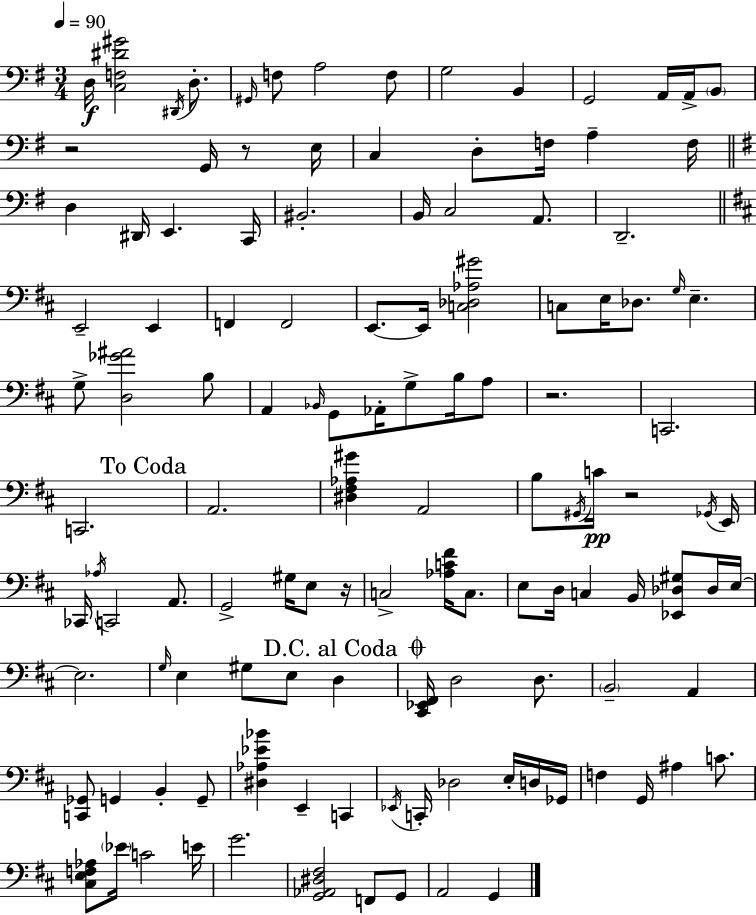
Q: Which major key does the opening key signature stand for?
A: G major